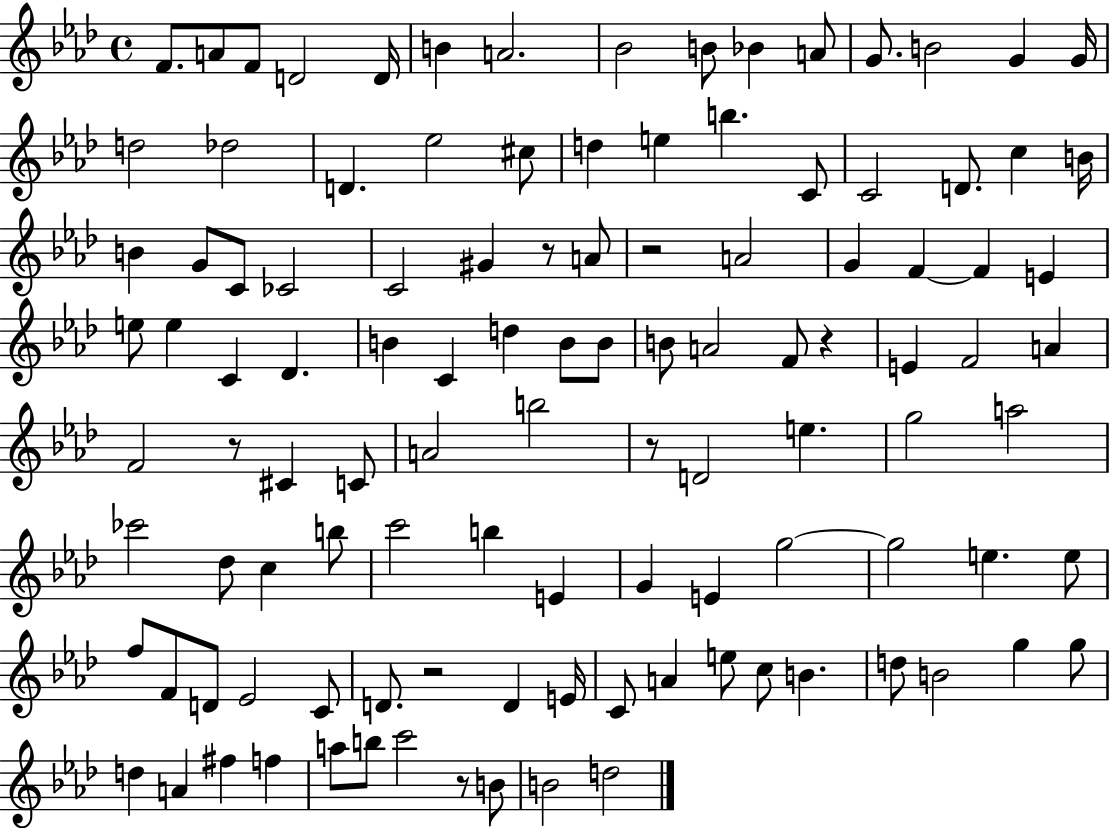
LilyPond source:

{
  \clef treble
  \time 4/4
  \defaultTimeSignature
  \key aes \major
  f'8. a'8 f'8 d'2 d'16 | b'4 a'2. | bes'2 b'8 bes'4 a'8 | g'8. b'2 g'4 g'16 | \break d''2 des''2 | d'4. ees''2 cis''8 | d''4 e''4 b''4. c'8 | c'2 d'8. c''4 b'16 | \break b'4 g'8 c'8 ces'2 | c'2 gis'4 r8 a'8 | r2 a'2 | g'4 f'4~ f'4 e'4 | \break e''8 e''4 c'4 des'4. | b'4 c'4 d''4 b'8 b'8 | b'8 a'2 f'8 r4 | e'4 f'2 a'4 | \break f'2 r8 cis'4 c'8 | a'2 b''2 | r8 d'2 e''4. | g''2 a''2 | \break ces'''2 des''8 c''4 b''8 | c'''2 b''4 e'4 | g'4 e'4 g''2~ | g''2 e''4. e''8 | \break f''8 f'8 d'8 ees'2 c'8 | d'8. r2 d'4 e'16 | c'8 a'4 e''8 c''8 b'4. | d''8 b'2 g''4 g''8 | \break d''4 a'4 fis''4 f''4 | a''8 b''8 c'''2 r8 b'8 | b'2 d''2 | \bar "|."
}